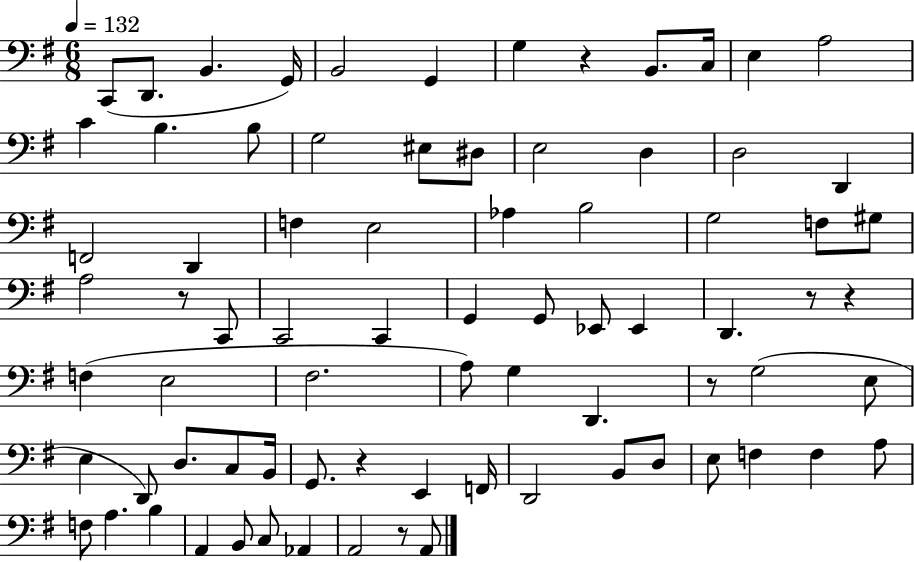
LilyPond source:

{
  \clef bass
  \numericTimeSignature
  \time 6/8
  \key g \major
  \tempo 4 = 132
  c,8( d,8. b,4. g,16) | b,2 g,4 | g4 r4 b,8. c16 | e4 a2 | \break c'4 b4. b8 | g2 eis8 dis8 | e2 d4 | d2 d,4 | \break f,2 d,4 | f4 e2 | aes4 b2 | g2 f8 gis8 | \break a2 r8 c,8 | c,2 c,4 | g,4 g,8 ees,8 ees,4 | d,4. r8 r4 | \break f4( e2 | fis2. | a8) g4 d,4. | r8 g2( e8 | \break e4 d,8) d8. c8 b,16 | g,8. r4 e,4 f,16 | d,2 b,8 d8 | e8 f4 f4 a8 | \break f8 a4. b4 | a,4 b,8 c8 aes,4 | a,2 r8 a,8 | \bar "|."
}